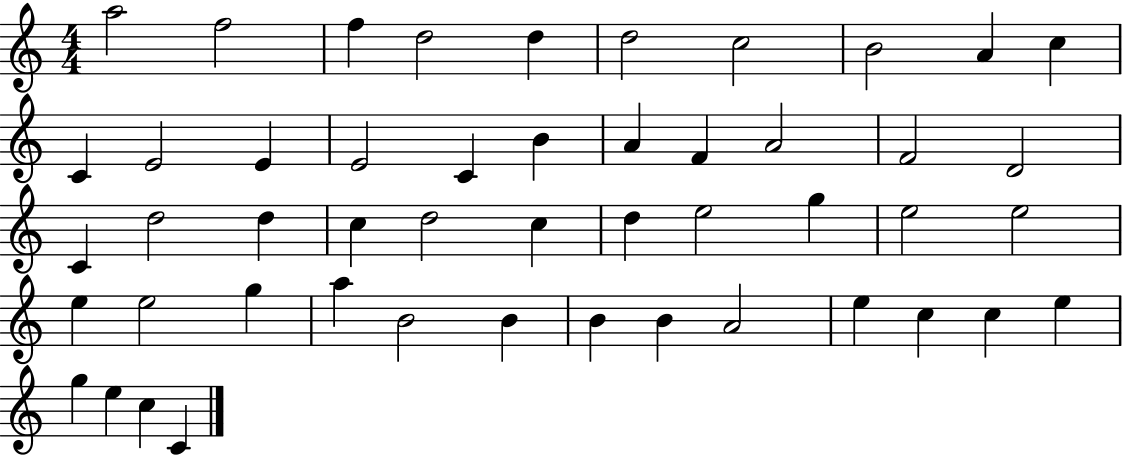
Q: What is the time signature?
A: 4/4